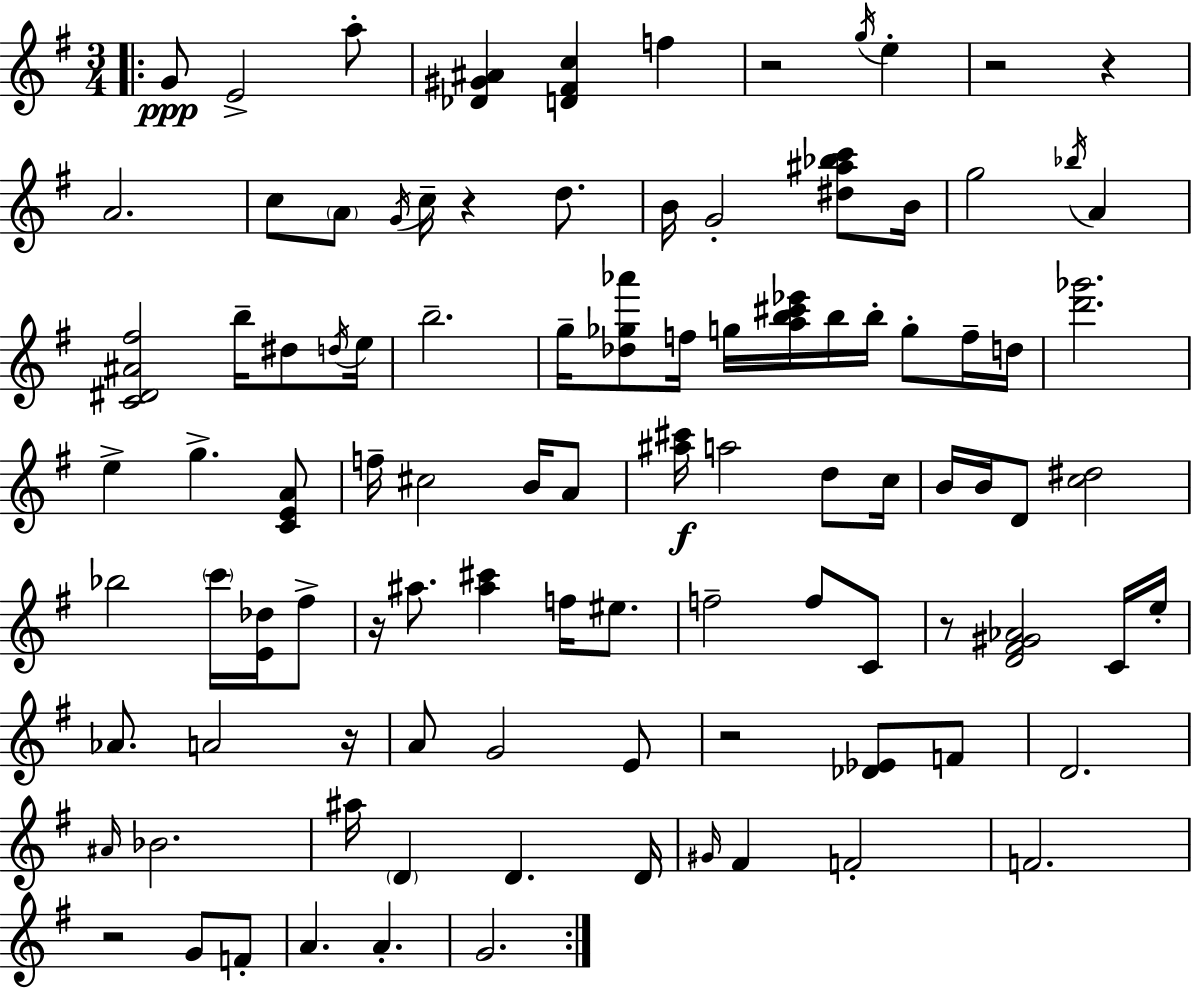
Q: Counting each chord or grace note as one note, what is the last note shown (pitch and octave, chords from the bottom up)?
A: G4